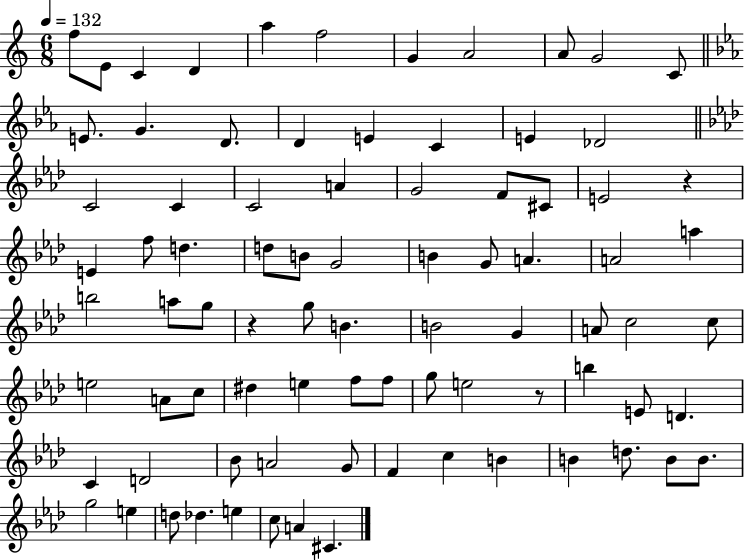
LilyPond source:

{
  \clef treble
  \numericTimeSignature
  \time 6/8
  \key c \major
  \tempo 4 = 132
  f''8 e'8 c'4 d'4 | a''4 f''2 | g'4 a'2 | a'8 g'2 c'8 | \break \bar "||" \break \key ees \major e'8. g'4. d'8. | d'4 e'4 c'4 | e'4 des'2 | \bar "||" \break \key aes \major c'2 c'4 | c'2 a'4 | g'2 f'8 cis'8 | e'2 r4 | \break e'4 f''8 d''4. | d''8 b'8 g'2 | b'4 g'8 a'4. | a'2 a''4 | \break b''2 a''8 g''8 | r4 g''8 b'4. | b'2 g'4 | a'8 c''2 c''8 | \break e''2 a'8 c''8 | dis''4 e''4 f''8 f''8 | g''8 e''2 r8 | b''4 e'8 d'4. | \break c'4 d'2 | bes'8 a'2 g'8 | f'4 c''4 b'4 | b'4 d''8. b'8 b'8. | \break g''2 e''4 | d''8 des''4. e''4 | c''8 a'4 cis'4. | \bar "|."
}